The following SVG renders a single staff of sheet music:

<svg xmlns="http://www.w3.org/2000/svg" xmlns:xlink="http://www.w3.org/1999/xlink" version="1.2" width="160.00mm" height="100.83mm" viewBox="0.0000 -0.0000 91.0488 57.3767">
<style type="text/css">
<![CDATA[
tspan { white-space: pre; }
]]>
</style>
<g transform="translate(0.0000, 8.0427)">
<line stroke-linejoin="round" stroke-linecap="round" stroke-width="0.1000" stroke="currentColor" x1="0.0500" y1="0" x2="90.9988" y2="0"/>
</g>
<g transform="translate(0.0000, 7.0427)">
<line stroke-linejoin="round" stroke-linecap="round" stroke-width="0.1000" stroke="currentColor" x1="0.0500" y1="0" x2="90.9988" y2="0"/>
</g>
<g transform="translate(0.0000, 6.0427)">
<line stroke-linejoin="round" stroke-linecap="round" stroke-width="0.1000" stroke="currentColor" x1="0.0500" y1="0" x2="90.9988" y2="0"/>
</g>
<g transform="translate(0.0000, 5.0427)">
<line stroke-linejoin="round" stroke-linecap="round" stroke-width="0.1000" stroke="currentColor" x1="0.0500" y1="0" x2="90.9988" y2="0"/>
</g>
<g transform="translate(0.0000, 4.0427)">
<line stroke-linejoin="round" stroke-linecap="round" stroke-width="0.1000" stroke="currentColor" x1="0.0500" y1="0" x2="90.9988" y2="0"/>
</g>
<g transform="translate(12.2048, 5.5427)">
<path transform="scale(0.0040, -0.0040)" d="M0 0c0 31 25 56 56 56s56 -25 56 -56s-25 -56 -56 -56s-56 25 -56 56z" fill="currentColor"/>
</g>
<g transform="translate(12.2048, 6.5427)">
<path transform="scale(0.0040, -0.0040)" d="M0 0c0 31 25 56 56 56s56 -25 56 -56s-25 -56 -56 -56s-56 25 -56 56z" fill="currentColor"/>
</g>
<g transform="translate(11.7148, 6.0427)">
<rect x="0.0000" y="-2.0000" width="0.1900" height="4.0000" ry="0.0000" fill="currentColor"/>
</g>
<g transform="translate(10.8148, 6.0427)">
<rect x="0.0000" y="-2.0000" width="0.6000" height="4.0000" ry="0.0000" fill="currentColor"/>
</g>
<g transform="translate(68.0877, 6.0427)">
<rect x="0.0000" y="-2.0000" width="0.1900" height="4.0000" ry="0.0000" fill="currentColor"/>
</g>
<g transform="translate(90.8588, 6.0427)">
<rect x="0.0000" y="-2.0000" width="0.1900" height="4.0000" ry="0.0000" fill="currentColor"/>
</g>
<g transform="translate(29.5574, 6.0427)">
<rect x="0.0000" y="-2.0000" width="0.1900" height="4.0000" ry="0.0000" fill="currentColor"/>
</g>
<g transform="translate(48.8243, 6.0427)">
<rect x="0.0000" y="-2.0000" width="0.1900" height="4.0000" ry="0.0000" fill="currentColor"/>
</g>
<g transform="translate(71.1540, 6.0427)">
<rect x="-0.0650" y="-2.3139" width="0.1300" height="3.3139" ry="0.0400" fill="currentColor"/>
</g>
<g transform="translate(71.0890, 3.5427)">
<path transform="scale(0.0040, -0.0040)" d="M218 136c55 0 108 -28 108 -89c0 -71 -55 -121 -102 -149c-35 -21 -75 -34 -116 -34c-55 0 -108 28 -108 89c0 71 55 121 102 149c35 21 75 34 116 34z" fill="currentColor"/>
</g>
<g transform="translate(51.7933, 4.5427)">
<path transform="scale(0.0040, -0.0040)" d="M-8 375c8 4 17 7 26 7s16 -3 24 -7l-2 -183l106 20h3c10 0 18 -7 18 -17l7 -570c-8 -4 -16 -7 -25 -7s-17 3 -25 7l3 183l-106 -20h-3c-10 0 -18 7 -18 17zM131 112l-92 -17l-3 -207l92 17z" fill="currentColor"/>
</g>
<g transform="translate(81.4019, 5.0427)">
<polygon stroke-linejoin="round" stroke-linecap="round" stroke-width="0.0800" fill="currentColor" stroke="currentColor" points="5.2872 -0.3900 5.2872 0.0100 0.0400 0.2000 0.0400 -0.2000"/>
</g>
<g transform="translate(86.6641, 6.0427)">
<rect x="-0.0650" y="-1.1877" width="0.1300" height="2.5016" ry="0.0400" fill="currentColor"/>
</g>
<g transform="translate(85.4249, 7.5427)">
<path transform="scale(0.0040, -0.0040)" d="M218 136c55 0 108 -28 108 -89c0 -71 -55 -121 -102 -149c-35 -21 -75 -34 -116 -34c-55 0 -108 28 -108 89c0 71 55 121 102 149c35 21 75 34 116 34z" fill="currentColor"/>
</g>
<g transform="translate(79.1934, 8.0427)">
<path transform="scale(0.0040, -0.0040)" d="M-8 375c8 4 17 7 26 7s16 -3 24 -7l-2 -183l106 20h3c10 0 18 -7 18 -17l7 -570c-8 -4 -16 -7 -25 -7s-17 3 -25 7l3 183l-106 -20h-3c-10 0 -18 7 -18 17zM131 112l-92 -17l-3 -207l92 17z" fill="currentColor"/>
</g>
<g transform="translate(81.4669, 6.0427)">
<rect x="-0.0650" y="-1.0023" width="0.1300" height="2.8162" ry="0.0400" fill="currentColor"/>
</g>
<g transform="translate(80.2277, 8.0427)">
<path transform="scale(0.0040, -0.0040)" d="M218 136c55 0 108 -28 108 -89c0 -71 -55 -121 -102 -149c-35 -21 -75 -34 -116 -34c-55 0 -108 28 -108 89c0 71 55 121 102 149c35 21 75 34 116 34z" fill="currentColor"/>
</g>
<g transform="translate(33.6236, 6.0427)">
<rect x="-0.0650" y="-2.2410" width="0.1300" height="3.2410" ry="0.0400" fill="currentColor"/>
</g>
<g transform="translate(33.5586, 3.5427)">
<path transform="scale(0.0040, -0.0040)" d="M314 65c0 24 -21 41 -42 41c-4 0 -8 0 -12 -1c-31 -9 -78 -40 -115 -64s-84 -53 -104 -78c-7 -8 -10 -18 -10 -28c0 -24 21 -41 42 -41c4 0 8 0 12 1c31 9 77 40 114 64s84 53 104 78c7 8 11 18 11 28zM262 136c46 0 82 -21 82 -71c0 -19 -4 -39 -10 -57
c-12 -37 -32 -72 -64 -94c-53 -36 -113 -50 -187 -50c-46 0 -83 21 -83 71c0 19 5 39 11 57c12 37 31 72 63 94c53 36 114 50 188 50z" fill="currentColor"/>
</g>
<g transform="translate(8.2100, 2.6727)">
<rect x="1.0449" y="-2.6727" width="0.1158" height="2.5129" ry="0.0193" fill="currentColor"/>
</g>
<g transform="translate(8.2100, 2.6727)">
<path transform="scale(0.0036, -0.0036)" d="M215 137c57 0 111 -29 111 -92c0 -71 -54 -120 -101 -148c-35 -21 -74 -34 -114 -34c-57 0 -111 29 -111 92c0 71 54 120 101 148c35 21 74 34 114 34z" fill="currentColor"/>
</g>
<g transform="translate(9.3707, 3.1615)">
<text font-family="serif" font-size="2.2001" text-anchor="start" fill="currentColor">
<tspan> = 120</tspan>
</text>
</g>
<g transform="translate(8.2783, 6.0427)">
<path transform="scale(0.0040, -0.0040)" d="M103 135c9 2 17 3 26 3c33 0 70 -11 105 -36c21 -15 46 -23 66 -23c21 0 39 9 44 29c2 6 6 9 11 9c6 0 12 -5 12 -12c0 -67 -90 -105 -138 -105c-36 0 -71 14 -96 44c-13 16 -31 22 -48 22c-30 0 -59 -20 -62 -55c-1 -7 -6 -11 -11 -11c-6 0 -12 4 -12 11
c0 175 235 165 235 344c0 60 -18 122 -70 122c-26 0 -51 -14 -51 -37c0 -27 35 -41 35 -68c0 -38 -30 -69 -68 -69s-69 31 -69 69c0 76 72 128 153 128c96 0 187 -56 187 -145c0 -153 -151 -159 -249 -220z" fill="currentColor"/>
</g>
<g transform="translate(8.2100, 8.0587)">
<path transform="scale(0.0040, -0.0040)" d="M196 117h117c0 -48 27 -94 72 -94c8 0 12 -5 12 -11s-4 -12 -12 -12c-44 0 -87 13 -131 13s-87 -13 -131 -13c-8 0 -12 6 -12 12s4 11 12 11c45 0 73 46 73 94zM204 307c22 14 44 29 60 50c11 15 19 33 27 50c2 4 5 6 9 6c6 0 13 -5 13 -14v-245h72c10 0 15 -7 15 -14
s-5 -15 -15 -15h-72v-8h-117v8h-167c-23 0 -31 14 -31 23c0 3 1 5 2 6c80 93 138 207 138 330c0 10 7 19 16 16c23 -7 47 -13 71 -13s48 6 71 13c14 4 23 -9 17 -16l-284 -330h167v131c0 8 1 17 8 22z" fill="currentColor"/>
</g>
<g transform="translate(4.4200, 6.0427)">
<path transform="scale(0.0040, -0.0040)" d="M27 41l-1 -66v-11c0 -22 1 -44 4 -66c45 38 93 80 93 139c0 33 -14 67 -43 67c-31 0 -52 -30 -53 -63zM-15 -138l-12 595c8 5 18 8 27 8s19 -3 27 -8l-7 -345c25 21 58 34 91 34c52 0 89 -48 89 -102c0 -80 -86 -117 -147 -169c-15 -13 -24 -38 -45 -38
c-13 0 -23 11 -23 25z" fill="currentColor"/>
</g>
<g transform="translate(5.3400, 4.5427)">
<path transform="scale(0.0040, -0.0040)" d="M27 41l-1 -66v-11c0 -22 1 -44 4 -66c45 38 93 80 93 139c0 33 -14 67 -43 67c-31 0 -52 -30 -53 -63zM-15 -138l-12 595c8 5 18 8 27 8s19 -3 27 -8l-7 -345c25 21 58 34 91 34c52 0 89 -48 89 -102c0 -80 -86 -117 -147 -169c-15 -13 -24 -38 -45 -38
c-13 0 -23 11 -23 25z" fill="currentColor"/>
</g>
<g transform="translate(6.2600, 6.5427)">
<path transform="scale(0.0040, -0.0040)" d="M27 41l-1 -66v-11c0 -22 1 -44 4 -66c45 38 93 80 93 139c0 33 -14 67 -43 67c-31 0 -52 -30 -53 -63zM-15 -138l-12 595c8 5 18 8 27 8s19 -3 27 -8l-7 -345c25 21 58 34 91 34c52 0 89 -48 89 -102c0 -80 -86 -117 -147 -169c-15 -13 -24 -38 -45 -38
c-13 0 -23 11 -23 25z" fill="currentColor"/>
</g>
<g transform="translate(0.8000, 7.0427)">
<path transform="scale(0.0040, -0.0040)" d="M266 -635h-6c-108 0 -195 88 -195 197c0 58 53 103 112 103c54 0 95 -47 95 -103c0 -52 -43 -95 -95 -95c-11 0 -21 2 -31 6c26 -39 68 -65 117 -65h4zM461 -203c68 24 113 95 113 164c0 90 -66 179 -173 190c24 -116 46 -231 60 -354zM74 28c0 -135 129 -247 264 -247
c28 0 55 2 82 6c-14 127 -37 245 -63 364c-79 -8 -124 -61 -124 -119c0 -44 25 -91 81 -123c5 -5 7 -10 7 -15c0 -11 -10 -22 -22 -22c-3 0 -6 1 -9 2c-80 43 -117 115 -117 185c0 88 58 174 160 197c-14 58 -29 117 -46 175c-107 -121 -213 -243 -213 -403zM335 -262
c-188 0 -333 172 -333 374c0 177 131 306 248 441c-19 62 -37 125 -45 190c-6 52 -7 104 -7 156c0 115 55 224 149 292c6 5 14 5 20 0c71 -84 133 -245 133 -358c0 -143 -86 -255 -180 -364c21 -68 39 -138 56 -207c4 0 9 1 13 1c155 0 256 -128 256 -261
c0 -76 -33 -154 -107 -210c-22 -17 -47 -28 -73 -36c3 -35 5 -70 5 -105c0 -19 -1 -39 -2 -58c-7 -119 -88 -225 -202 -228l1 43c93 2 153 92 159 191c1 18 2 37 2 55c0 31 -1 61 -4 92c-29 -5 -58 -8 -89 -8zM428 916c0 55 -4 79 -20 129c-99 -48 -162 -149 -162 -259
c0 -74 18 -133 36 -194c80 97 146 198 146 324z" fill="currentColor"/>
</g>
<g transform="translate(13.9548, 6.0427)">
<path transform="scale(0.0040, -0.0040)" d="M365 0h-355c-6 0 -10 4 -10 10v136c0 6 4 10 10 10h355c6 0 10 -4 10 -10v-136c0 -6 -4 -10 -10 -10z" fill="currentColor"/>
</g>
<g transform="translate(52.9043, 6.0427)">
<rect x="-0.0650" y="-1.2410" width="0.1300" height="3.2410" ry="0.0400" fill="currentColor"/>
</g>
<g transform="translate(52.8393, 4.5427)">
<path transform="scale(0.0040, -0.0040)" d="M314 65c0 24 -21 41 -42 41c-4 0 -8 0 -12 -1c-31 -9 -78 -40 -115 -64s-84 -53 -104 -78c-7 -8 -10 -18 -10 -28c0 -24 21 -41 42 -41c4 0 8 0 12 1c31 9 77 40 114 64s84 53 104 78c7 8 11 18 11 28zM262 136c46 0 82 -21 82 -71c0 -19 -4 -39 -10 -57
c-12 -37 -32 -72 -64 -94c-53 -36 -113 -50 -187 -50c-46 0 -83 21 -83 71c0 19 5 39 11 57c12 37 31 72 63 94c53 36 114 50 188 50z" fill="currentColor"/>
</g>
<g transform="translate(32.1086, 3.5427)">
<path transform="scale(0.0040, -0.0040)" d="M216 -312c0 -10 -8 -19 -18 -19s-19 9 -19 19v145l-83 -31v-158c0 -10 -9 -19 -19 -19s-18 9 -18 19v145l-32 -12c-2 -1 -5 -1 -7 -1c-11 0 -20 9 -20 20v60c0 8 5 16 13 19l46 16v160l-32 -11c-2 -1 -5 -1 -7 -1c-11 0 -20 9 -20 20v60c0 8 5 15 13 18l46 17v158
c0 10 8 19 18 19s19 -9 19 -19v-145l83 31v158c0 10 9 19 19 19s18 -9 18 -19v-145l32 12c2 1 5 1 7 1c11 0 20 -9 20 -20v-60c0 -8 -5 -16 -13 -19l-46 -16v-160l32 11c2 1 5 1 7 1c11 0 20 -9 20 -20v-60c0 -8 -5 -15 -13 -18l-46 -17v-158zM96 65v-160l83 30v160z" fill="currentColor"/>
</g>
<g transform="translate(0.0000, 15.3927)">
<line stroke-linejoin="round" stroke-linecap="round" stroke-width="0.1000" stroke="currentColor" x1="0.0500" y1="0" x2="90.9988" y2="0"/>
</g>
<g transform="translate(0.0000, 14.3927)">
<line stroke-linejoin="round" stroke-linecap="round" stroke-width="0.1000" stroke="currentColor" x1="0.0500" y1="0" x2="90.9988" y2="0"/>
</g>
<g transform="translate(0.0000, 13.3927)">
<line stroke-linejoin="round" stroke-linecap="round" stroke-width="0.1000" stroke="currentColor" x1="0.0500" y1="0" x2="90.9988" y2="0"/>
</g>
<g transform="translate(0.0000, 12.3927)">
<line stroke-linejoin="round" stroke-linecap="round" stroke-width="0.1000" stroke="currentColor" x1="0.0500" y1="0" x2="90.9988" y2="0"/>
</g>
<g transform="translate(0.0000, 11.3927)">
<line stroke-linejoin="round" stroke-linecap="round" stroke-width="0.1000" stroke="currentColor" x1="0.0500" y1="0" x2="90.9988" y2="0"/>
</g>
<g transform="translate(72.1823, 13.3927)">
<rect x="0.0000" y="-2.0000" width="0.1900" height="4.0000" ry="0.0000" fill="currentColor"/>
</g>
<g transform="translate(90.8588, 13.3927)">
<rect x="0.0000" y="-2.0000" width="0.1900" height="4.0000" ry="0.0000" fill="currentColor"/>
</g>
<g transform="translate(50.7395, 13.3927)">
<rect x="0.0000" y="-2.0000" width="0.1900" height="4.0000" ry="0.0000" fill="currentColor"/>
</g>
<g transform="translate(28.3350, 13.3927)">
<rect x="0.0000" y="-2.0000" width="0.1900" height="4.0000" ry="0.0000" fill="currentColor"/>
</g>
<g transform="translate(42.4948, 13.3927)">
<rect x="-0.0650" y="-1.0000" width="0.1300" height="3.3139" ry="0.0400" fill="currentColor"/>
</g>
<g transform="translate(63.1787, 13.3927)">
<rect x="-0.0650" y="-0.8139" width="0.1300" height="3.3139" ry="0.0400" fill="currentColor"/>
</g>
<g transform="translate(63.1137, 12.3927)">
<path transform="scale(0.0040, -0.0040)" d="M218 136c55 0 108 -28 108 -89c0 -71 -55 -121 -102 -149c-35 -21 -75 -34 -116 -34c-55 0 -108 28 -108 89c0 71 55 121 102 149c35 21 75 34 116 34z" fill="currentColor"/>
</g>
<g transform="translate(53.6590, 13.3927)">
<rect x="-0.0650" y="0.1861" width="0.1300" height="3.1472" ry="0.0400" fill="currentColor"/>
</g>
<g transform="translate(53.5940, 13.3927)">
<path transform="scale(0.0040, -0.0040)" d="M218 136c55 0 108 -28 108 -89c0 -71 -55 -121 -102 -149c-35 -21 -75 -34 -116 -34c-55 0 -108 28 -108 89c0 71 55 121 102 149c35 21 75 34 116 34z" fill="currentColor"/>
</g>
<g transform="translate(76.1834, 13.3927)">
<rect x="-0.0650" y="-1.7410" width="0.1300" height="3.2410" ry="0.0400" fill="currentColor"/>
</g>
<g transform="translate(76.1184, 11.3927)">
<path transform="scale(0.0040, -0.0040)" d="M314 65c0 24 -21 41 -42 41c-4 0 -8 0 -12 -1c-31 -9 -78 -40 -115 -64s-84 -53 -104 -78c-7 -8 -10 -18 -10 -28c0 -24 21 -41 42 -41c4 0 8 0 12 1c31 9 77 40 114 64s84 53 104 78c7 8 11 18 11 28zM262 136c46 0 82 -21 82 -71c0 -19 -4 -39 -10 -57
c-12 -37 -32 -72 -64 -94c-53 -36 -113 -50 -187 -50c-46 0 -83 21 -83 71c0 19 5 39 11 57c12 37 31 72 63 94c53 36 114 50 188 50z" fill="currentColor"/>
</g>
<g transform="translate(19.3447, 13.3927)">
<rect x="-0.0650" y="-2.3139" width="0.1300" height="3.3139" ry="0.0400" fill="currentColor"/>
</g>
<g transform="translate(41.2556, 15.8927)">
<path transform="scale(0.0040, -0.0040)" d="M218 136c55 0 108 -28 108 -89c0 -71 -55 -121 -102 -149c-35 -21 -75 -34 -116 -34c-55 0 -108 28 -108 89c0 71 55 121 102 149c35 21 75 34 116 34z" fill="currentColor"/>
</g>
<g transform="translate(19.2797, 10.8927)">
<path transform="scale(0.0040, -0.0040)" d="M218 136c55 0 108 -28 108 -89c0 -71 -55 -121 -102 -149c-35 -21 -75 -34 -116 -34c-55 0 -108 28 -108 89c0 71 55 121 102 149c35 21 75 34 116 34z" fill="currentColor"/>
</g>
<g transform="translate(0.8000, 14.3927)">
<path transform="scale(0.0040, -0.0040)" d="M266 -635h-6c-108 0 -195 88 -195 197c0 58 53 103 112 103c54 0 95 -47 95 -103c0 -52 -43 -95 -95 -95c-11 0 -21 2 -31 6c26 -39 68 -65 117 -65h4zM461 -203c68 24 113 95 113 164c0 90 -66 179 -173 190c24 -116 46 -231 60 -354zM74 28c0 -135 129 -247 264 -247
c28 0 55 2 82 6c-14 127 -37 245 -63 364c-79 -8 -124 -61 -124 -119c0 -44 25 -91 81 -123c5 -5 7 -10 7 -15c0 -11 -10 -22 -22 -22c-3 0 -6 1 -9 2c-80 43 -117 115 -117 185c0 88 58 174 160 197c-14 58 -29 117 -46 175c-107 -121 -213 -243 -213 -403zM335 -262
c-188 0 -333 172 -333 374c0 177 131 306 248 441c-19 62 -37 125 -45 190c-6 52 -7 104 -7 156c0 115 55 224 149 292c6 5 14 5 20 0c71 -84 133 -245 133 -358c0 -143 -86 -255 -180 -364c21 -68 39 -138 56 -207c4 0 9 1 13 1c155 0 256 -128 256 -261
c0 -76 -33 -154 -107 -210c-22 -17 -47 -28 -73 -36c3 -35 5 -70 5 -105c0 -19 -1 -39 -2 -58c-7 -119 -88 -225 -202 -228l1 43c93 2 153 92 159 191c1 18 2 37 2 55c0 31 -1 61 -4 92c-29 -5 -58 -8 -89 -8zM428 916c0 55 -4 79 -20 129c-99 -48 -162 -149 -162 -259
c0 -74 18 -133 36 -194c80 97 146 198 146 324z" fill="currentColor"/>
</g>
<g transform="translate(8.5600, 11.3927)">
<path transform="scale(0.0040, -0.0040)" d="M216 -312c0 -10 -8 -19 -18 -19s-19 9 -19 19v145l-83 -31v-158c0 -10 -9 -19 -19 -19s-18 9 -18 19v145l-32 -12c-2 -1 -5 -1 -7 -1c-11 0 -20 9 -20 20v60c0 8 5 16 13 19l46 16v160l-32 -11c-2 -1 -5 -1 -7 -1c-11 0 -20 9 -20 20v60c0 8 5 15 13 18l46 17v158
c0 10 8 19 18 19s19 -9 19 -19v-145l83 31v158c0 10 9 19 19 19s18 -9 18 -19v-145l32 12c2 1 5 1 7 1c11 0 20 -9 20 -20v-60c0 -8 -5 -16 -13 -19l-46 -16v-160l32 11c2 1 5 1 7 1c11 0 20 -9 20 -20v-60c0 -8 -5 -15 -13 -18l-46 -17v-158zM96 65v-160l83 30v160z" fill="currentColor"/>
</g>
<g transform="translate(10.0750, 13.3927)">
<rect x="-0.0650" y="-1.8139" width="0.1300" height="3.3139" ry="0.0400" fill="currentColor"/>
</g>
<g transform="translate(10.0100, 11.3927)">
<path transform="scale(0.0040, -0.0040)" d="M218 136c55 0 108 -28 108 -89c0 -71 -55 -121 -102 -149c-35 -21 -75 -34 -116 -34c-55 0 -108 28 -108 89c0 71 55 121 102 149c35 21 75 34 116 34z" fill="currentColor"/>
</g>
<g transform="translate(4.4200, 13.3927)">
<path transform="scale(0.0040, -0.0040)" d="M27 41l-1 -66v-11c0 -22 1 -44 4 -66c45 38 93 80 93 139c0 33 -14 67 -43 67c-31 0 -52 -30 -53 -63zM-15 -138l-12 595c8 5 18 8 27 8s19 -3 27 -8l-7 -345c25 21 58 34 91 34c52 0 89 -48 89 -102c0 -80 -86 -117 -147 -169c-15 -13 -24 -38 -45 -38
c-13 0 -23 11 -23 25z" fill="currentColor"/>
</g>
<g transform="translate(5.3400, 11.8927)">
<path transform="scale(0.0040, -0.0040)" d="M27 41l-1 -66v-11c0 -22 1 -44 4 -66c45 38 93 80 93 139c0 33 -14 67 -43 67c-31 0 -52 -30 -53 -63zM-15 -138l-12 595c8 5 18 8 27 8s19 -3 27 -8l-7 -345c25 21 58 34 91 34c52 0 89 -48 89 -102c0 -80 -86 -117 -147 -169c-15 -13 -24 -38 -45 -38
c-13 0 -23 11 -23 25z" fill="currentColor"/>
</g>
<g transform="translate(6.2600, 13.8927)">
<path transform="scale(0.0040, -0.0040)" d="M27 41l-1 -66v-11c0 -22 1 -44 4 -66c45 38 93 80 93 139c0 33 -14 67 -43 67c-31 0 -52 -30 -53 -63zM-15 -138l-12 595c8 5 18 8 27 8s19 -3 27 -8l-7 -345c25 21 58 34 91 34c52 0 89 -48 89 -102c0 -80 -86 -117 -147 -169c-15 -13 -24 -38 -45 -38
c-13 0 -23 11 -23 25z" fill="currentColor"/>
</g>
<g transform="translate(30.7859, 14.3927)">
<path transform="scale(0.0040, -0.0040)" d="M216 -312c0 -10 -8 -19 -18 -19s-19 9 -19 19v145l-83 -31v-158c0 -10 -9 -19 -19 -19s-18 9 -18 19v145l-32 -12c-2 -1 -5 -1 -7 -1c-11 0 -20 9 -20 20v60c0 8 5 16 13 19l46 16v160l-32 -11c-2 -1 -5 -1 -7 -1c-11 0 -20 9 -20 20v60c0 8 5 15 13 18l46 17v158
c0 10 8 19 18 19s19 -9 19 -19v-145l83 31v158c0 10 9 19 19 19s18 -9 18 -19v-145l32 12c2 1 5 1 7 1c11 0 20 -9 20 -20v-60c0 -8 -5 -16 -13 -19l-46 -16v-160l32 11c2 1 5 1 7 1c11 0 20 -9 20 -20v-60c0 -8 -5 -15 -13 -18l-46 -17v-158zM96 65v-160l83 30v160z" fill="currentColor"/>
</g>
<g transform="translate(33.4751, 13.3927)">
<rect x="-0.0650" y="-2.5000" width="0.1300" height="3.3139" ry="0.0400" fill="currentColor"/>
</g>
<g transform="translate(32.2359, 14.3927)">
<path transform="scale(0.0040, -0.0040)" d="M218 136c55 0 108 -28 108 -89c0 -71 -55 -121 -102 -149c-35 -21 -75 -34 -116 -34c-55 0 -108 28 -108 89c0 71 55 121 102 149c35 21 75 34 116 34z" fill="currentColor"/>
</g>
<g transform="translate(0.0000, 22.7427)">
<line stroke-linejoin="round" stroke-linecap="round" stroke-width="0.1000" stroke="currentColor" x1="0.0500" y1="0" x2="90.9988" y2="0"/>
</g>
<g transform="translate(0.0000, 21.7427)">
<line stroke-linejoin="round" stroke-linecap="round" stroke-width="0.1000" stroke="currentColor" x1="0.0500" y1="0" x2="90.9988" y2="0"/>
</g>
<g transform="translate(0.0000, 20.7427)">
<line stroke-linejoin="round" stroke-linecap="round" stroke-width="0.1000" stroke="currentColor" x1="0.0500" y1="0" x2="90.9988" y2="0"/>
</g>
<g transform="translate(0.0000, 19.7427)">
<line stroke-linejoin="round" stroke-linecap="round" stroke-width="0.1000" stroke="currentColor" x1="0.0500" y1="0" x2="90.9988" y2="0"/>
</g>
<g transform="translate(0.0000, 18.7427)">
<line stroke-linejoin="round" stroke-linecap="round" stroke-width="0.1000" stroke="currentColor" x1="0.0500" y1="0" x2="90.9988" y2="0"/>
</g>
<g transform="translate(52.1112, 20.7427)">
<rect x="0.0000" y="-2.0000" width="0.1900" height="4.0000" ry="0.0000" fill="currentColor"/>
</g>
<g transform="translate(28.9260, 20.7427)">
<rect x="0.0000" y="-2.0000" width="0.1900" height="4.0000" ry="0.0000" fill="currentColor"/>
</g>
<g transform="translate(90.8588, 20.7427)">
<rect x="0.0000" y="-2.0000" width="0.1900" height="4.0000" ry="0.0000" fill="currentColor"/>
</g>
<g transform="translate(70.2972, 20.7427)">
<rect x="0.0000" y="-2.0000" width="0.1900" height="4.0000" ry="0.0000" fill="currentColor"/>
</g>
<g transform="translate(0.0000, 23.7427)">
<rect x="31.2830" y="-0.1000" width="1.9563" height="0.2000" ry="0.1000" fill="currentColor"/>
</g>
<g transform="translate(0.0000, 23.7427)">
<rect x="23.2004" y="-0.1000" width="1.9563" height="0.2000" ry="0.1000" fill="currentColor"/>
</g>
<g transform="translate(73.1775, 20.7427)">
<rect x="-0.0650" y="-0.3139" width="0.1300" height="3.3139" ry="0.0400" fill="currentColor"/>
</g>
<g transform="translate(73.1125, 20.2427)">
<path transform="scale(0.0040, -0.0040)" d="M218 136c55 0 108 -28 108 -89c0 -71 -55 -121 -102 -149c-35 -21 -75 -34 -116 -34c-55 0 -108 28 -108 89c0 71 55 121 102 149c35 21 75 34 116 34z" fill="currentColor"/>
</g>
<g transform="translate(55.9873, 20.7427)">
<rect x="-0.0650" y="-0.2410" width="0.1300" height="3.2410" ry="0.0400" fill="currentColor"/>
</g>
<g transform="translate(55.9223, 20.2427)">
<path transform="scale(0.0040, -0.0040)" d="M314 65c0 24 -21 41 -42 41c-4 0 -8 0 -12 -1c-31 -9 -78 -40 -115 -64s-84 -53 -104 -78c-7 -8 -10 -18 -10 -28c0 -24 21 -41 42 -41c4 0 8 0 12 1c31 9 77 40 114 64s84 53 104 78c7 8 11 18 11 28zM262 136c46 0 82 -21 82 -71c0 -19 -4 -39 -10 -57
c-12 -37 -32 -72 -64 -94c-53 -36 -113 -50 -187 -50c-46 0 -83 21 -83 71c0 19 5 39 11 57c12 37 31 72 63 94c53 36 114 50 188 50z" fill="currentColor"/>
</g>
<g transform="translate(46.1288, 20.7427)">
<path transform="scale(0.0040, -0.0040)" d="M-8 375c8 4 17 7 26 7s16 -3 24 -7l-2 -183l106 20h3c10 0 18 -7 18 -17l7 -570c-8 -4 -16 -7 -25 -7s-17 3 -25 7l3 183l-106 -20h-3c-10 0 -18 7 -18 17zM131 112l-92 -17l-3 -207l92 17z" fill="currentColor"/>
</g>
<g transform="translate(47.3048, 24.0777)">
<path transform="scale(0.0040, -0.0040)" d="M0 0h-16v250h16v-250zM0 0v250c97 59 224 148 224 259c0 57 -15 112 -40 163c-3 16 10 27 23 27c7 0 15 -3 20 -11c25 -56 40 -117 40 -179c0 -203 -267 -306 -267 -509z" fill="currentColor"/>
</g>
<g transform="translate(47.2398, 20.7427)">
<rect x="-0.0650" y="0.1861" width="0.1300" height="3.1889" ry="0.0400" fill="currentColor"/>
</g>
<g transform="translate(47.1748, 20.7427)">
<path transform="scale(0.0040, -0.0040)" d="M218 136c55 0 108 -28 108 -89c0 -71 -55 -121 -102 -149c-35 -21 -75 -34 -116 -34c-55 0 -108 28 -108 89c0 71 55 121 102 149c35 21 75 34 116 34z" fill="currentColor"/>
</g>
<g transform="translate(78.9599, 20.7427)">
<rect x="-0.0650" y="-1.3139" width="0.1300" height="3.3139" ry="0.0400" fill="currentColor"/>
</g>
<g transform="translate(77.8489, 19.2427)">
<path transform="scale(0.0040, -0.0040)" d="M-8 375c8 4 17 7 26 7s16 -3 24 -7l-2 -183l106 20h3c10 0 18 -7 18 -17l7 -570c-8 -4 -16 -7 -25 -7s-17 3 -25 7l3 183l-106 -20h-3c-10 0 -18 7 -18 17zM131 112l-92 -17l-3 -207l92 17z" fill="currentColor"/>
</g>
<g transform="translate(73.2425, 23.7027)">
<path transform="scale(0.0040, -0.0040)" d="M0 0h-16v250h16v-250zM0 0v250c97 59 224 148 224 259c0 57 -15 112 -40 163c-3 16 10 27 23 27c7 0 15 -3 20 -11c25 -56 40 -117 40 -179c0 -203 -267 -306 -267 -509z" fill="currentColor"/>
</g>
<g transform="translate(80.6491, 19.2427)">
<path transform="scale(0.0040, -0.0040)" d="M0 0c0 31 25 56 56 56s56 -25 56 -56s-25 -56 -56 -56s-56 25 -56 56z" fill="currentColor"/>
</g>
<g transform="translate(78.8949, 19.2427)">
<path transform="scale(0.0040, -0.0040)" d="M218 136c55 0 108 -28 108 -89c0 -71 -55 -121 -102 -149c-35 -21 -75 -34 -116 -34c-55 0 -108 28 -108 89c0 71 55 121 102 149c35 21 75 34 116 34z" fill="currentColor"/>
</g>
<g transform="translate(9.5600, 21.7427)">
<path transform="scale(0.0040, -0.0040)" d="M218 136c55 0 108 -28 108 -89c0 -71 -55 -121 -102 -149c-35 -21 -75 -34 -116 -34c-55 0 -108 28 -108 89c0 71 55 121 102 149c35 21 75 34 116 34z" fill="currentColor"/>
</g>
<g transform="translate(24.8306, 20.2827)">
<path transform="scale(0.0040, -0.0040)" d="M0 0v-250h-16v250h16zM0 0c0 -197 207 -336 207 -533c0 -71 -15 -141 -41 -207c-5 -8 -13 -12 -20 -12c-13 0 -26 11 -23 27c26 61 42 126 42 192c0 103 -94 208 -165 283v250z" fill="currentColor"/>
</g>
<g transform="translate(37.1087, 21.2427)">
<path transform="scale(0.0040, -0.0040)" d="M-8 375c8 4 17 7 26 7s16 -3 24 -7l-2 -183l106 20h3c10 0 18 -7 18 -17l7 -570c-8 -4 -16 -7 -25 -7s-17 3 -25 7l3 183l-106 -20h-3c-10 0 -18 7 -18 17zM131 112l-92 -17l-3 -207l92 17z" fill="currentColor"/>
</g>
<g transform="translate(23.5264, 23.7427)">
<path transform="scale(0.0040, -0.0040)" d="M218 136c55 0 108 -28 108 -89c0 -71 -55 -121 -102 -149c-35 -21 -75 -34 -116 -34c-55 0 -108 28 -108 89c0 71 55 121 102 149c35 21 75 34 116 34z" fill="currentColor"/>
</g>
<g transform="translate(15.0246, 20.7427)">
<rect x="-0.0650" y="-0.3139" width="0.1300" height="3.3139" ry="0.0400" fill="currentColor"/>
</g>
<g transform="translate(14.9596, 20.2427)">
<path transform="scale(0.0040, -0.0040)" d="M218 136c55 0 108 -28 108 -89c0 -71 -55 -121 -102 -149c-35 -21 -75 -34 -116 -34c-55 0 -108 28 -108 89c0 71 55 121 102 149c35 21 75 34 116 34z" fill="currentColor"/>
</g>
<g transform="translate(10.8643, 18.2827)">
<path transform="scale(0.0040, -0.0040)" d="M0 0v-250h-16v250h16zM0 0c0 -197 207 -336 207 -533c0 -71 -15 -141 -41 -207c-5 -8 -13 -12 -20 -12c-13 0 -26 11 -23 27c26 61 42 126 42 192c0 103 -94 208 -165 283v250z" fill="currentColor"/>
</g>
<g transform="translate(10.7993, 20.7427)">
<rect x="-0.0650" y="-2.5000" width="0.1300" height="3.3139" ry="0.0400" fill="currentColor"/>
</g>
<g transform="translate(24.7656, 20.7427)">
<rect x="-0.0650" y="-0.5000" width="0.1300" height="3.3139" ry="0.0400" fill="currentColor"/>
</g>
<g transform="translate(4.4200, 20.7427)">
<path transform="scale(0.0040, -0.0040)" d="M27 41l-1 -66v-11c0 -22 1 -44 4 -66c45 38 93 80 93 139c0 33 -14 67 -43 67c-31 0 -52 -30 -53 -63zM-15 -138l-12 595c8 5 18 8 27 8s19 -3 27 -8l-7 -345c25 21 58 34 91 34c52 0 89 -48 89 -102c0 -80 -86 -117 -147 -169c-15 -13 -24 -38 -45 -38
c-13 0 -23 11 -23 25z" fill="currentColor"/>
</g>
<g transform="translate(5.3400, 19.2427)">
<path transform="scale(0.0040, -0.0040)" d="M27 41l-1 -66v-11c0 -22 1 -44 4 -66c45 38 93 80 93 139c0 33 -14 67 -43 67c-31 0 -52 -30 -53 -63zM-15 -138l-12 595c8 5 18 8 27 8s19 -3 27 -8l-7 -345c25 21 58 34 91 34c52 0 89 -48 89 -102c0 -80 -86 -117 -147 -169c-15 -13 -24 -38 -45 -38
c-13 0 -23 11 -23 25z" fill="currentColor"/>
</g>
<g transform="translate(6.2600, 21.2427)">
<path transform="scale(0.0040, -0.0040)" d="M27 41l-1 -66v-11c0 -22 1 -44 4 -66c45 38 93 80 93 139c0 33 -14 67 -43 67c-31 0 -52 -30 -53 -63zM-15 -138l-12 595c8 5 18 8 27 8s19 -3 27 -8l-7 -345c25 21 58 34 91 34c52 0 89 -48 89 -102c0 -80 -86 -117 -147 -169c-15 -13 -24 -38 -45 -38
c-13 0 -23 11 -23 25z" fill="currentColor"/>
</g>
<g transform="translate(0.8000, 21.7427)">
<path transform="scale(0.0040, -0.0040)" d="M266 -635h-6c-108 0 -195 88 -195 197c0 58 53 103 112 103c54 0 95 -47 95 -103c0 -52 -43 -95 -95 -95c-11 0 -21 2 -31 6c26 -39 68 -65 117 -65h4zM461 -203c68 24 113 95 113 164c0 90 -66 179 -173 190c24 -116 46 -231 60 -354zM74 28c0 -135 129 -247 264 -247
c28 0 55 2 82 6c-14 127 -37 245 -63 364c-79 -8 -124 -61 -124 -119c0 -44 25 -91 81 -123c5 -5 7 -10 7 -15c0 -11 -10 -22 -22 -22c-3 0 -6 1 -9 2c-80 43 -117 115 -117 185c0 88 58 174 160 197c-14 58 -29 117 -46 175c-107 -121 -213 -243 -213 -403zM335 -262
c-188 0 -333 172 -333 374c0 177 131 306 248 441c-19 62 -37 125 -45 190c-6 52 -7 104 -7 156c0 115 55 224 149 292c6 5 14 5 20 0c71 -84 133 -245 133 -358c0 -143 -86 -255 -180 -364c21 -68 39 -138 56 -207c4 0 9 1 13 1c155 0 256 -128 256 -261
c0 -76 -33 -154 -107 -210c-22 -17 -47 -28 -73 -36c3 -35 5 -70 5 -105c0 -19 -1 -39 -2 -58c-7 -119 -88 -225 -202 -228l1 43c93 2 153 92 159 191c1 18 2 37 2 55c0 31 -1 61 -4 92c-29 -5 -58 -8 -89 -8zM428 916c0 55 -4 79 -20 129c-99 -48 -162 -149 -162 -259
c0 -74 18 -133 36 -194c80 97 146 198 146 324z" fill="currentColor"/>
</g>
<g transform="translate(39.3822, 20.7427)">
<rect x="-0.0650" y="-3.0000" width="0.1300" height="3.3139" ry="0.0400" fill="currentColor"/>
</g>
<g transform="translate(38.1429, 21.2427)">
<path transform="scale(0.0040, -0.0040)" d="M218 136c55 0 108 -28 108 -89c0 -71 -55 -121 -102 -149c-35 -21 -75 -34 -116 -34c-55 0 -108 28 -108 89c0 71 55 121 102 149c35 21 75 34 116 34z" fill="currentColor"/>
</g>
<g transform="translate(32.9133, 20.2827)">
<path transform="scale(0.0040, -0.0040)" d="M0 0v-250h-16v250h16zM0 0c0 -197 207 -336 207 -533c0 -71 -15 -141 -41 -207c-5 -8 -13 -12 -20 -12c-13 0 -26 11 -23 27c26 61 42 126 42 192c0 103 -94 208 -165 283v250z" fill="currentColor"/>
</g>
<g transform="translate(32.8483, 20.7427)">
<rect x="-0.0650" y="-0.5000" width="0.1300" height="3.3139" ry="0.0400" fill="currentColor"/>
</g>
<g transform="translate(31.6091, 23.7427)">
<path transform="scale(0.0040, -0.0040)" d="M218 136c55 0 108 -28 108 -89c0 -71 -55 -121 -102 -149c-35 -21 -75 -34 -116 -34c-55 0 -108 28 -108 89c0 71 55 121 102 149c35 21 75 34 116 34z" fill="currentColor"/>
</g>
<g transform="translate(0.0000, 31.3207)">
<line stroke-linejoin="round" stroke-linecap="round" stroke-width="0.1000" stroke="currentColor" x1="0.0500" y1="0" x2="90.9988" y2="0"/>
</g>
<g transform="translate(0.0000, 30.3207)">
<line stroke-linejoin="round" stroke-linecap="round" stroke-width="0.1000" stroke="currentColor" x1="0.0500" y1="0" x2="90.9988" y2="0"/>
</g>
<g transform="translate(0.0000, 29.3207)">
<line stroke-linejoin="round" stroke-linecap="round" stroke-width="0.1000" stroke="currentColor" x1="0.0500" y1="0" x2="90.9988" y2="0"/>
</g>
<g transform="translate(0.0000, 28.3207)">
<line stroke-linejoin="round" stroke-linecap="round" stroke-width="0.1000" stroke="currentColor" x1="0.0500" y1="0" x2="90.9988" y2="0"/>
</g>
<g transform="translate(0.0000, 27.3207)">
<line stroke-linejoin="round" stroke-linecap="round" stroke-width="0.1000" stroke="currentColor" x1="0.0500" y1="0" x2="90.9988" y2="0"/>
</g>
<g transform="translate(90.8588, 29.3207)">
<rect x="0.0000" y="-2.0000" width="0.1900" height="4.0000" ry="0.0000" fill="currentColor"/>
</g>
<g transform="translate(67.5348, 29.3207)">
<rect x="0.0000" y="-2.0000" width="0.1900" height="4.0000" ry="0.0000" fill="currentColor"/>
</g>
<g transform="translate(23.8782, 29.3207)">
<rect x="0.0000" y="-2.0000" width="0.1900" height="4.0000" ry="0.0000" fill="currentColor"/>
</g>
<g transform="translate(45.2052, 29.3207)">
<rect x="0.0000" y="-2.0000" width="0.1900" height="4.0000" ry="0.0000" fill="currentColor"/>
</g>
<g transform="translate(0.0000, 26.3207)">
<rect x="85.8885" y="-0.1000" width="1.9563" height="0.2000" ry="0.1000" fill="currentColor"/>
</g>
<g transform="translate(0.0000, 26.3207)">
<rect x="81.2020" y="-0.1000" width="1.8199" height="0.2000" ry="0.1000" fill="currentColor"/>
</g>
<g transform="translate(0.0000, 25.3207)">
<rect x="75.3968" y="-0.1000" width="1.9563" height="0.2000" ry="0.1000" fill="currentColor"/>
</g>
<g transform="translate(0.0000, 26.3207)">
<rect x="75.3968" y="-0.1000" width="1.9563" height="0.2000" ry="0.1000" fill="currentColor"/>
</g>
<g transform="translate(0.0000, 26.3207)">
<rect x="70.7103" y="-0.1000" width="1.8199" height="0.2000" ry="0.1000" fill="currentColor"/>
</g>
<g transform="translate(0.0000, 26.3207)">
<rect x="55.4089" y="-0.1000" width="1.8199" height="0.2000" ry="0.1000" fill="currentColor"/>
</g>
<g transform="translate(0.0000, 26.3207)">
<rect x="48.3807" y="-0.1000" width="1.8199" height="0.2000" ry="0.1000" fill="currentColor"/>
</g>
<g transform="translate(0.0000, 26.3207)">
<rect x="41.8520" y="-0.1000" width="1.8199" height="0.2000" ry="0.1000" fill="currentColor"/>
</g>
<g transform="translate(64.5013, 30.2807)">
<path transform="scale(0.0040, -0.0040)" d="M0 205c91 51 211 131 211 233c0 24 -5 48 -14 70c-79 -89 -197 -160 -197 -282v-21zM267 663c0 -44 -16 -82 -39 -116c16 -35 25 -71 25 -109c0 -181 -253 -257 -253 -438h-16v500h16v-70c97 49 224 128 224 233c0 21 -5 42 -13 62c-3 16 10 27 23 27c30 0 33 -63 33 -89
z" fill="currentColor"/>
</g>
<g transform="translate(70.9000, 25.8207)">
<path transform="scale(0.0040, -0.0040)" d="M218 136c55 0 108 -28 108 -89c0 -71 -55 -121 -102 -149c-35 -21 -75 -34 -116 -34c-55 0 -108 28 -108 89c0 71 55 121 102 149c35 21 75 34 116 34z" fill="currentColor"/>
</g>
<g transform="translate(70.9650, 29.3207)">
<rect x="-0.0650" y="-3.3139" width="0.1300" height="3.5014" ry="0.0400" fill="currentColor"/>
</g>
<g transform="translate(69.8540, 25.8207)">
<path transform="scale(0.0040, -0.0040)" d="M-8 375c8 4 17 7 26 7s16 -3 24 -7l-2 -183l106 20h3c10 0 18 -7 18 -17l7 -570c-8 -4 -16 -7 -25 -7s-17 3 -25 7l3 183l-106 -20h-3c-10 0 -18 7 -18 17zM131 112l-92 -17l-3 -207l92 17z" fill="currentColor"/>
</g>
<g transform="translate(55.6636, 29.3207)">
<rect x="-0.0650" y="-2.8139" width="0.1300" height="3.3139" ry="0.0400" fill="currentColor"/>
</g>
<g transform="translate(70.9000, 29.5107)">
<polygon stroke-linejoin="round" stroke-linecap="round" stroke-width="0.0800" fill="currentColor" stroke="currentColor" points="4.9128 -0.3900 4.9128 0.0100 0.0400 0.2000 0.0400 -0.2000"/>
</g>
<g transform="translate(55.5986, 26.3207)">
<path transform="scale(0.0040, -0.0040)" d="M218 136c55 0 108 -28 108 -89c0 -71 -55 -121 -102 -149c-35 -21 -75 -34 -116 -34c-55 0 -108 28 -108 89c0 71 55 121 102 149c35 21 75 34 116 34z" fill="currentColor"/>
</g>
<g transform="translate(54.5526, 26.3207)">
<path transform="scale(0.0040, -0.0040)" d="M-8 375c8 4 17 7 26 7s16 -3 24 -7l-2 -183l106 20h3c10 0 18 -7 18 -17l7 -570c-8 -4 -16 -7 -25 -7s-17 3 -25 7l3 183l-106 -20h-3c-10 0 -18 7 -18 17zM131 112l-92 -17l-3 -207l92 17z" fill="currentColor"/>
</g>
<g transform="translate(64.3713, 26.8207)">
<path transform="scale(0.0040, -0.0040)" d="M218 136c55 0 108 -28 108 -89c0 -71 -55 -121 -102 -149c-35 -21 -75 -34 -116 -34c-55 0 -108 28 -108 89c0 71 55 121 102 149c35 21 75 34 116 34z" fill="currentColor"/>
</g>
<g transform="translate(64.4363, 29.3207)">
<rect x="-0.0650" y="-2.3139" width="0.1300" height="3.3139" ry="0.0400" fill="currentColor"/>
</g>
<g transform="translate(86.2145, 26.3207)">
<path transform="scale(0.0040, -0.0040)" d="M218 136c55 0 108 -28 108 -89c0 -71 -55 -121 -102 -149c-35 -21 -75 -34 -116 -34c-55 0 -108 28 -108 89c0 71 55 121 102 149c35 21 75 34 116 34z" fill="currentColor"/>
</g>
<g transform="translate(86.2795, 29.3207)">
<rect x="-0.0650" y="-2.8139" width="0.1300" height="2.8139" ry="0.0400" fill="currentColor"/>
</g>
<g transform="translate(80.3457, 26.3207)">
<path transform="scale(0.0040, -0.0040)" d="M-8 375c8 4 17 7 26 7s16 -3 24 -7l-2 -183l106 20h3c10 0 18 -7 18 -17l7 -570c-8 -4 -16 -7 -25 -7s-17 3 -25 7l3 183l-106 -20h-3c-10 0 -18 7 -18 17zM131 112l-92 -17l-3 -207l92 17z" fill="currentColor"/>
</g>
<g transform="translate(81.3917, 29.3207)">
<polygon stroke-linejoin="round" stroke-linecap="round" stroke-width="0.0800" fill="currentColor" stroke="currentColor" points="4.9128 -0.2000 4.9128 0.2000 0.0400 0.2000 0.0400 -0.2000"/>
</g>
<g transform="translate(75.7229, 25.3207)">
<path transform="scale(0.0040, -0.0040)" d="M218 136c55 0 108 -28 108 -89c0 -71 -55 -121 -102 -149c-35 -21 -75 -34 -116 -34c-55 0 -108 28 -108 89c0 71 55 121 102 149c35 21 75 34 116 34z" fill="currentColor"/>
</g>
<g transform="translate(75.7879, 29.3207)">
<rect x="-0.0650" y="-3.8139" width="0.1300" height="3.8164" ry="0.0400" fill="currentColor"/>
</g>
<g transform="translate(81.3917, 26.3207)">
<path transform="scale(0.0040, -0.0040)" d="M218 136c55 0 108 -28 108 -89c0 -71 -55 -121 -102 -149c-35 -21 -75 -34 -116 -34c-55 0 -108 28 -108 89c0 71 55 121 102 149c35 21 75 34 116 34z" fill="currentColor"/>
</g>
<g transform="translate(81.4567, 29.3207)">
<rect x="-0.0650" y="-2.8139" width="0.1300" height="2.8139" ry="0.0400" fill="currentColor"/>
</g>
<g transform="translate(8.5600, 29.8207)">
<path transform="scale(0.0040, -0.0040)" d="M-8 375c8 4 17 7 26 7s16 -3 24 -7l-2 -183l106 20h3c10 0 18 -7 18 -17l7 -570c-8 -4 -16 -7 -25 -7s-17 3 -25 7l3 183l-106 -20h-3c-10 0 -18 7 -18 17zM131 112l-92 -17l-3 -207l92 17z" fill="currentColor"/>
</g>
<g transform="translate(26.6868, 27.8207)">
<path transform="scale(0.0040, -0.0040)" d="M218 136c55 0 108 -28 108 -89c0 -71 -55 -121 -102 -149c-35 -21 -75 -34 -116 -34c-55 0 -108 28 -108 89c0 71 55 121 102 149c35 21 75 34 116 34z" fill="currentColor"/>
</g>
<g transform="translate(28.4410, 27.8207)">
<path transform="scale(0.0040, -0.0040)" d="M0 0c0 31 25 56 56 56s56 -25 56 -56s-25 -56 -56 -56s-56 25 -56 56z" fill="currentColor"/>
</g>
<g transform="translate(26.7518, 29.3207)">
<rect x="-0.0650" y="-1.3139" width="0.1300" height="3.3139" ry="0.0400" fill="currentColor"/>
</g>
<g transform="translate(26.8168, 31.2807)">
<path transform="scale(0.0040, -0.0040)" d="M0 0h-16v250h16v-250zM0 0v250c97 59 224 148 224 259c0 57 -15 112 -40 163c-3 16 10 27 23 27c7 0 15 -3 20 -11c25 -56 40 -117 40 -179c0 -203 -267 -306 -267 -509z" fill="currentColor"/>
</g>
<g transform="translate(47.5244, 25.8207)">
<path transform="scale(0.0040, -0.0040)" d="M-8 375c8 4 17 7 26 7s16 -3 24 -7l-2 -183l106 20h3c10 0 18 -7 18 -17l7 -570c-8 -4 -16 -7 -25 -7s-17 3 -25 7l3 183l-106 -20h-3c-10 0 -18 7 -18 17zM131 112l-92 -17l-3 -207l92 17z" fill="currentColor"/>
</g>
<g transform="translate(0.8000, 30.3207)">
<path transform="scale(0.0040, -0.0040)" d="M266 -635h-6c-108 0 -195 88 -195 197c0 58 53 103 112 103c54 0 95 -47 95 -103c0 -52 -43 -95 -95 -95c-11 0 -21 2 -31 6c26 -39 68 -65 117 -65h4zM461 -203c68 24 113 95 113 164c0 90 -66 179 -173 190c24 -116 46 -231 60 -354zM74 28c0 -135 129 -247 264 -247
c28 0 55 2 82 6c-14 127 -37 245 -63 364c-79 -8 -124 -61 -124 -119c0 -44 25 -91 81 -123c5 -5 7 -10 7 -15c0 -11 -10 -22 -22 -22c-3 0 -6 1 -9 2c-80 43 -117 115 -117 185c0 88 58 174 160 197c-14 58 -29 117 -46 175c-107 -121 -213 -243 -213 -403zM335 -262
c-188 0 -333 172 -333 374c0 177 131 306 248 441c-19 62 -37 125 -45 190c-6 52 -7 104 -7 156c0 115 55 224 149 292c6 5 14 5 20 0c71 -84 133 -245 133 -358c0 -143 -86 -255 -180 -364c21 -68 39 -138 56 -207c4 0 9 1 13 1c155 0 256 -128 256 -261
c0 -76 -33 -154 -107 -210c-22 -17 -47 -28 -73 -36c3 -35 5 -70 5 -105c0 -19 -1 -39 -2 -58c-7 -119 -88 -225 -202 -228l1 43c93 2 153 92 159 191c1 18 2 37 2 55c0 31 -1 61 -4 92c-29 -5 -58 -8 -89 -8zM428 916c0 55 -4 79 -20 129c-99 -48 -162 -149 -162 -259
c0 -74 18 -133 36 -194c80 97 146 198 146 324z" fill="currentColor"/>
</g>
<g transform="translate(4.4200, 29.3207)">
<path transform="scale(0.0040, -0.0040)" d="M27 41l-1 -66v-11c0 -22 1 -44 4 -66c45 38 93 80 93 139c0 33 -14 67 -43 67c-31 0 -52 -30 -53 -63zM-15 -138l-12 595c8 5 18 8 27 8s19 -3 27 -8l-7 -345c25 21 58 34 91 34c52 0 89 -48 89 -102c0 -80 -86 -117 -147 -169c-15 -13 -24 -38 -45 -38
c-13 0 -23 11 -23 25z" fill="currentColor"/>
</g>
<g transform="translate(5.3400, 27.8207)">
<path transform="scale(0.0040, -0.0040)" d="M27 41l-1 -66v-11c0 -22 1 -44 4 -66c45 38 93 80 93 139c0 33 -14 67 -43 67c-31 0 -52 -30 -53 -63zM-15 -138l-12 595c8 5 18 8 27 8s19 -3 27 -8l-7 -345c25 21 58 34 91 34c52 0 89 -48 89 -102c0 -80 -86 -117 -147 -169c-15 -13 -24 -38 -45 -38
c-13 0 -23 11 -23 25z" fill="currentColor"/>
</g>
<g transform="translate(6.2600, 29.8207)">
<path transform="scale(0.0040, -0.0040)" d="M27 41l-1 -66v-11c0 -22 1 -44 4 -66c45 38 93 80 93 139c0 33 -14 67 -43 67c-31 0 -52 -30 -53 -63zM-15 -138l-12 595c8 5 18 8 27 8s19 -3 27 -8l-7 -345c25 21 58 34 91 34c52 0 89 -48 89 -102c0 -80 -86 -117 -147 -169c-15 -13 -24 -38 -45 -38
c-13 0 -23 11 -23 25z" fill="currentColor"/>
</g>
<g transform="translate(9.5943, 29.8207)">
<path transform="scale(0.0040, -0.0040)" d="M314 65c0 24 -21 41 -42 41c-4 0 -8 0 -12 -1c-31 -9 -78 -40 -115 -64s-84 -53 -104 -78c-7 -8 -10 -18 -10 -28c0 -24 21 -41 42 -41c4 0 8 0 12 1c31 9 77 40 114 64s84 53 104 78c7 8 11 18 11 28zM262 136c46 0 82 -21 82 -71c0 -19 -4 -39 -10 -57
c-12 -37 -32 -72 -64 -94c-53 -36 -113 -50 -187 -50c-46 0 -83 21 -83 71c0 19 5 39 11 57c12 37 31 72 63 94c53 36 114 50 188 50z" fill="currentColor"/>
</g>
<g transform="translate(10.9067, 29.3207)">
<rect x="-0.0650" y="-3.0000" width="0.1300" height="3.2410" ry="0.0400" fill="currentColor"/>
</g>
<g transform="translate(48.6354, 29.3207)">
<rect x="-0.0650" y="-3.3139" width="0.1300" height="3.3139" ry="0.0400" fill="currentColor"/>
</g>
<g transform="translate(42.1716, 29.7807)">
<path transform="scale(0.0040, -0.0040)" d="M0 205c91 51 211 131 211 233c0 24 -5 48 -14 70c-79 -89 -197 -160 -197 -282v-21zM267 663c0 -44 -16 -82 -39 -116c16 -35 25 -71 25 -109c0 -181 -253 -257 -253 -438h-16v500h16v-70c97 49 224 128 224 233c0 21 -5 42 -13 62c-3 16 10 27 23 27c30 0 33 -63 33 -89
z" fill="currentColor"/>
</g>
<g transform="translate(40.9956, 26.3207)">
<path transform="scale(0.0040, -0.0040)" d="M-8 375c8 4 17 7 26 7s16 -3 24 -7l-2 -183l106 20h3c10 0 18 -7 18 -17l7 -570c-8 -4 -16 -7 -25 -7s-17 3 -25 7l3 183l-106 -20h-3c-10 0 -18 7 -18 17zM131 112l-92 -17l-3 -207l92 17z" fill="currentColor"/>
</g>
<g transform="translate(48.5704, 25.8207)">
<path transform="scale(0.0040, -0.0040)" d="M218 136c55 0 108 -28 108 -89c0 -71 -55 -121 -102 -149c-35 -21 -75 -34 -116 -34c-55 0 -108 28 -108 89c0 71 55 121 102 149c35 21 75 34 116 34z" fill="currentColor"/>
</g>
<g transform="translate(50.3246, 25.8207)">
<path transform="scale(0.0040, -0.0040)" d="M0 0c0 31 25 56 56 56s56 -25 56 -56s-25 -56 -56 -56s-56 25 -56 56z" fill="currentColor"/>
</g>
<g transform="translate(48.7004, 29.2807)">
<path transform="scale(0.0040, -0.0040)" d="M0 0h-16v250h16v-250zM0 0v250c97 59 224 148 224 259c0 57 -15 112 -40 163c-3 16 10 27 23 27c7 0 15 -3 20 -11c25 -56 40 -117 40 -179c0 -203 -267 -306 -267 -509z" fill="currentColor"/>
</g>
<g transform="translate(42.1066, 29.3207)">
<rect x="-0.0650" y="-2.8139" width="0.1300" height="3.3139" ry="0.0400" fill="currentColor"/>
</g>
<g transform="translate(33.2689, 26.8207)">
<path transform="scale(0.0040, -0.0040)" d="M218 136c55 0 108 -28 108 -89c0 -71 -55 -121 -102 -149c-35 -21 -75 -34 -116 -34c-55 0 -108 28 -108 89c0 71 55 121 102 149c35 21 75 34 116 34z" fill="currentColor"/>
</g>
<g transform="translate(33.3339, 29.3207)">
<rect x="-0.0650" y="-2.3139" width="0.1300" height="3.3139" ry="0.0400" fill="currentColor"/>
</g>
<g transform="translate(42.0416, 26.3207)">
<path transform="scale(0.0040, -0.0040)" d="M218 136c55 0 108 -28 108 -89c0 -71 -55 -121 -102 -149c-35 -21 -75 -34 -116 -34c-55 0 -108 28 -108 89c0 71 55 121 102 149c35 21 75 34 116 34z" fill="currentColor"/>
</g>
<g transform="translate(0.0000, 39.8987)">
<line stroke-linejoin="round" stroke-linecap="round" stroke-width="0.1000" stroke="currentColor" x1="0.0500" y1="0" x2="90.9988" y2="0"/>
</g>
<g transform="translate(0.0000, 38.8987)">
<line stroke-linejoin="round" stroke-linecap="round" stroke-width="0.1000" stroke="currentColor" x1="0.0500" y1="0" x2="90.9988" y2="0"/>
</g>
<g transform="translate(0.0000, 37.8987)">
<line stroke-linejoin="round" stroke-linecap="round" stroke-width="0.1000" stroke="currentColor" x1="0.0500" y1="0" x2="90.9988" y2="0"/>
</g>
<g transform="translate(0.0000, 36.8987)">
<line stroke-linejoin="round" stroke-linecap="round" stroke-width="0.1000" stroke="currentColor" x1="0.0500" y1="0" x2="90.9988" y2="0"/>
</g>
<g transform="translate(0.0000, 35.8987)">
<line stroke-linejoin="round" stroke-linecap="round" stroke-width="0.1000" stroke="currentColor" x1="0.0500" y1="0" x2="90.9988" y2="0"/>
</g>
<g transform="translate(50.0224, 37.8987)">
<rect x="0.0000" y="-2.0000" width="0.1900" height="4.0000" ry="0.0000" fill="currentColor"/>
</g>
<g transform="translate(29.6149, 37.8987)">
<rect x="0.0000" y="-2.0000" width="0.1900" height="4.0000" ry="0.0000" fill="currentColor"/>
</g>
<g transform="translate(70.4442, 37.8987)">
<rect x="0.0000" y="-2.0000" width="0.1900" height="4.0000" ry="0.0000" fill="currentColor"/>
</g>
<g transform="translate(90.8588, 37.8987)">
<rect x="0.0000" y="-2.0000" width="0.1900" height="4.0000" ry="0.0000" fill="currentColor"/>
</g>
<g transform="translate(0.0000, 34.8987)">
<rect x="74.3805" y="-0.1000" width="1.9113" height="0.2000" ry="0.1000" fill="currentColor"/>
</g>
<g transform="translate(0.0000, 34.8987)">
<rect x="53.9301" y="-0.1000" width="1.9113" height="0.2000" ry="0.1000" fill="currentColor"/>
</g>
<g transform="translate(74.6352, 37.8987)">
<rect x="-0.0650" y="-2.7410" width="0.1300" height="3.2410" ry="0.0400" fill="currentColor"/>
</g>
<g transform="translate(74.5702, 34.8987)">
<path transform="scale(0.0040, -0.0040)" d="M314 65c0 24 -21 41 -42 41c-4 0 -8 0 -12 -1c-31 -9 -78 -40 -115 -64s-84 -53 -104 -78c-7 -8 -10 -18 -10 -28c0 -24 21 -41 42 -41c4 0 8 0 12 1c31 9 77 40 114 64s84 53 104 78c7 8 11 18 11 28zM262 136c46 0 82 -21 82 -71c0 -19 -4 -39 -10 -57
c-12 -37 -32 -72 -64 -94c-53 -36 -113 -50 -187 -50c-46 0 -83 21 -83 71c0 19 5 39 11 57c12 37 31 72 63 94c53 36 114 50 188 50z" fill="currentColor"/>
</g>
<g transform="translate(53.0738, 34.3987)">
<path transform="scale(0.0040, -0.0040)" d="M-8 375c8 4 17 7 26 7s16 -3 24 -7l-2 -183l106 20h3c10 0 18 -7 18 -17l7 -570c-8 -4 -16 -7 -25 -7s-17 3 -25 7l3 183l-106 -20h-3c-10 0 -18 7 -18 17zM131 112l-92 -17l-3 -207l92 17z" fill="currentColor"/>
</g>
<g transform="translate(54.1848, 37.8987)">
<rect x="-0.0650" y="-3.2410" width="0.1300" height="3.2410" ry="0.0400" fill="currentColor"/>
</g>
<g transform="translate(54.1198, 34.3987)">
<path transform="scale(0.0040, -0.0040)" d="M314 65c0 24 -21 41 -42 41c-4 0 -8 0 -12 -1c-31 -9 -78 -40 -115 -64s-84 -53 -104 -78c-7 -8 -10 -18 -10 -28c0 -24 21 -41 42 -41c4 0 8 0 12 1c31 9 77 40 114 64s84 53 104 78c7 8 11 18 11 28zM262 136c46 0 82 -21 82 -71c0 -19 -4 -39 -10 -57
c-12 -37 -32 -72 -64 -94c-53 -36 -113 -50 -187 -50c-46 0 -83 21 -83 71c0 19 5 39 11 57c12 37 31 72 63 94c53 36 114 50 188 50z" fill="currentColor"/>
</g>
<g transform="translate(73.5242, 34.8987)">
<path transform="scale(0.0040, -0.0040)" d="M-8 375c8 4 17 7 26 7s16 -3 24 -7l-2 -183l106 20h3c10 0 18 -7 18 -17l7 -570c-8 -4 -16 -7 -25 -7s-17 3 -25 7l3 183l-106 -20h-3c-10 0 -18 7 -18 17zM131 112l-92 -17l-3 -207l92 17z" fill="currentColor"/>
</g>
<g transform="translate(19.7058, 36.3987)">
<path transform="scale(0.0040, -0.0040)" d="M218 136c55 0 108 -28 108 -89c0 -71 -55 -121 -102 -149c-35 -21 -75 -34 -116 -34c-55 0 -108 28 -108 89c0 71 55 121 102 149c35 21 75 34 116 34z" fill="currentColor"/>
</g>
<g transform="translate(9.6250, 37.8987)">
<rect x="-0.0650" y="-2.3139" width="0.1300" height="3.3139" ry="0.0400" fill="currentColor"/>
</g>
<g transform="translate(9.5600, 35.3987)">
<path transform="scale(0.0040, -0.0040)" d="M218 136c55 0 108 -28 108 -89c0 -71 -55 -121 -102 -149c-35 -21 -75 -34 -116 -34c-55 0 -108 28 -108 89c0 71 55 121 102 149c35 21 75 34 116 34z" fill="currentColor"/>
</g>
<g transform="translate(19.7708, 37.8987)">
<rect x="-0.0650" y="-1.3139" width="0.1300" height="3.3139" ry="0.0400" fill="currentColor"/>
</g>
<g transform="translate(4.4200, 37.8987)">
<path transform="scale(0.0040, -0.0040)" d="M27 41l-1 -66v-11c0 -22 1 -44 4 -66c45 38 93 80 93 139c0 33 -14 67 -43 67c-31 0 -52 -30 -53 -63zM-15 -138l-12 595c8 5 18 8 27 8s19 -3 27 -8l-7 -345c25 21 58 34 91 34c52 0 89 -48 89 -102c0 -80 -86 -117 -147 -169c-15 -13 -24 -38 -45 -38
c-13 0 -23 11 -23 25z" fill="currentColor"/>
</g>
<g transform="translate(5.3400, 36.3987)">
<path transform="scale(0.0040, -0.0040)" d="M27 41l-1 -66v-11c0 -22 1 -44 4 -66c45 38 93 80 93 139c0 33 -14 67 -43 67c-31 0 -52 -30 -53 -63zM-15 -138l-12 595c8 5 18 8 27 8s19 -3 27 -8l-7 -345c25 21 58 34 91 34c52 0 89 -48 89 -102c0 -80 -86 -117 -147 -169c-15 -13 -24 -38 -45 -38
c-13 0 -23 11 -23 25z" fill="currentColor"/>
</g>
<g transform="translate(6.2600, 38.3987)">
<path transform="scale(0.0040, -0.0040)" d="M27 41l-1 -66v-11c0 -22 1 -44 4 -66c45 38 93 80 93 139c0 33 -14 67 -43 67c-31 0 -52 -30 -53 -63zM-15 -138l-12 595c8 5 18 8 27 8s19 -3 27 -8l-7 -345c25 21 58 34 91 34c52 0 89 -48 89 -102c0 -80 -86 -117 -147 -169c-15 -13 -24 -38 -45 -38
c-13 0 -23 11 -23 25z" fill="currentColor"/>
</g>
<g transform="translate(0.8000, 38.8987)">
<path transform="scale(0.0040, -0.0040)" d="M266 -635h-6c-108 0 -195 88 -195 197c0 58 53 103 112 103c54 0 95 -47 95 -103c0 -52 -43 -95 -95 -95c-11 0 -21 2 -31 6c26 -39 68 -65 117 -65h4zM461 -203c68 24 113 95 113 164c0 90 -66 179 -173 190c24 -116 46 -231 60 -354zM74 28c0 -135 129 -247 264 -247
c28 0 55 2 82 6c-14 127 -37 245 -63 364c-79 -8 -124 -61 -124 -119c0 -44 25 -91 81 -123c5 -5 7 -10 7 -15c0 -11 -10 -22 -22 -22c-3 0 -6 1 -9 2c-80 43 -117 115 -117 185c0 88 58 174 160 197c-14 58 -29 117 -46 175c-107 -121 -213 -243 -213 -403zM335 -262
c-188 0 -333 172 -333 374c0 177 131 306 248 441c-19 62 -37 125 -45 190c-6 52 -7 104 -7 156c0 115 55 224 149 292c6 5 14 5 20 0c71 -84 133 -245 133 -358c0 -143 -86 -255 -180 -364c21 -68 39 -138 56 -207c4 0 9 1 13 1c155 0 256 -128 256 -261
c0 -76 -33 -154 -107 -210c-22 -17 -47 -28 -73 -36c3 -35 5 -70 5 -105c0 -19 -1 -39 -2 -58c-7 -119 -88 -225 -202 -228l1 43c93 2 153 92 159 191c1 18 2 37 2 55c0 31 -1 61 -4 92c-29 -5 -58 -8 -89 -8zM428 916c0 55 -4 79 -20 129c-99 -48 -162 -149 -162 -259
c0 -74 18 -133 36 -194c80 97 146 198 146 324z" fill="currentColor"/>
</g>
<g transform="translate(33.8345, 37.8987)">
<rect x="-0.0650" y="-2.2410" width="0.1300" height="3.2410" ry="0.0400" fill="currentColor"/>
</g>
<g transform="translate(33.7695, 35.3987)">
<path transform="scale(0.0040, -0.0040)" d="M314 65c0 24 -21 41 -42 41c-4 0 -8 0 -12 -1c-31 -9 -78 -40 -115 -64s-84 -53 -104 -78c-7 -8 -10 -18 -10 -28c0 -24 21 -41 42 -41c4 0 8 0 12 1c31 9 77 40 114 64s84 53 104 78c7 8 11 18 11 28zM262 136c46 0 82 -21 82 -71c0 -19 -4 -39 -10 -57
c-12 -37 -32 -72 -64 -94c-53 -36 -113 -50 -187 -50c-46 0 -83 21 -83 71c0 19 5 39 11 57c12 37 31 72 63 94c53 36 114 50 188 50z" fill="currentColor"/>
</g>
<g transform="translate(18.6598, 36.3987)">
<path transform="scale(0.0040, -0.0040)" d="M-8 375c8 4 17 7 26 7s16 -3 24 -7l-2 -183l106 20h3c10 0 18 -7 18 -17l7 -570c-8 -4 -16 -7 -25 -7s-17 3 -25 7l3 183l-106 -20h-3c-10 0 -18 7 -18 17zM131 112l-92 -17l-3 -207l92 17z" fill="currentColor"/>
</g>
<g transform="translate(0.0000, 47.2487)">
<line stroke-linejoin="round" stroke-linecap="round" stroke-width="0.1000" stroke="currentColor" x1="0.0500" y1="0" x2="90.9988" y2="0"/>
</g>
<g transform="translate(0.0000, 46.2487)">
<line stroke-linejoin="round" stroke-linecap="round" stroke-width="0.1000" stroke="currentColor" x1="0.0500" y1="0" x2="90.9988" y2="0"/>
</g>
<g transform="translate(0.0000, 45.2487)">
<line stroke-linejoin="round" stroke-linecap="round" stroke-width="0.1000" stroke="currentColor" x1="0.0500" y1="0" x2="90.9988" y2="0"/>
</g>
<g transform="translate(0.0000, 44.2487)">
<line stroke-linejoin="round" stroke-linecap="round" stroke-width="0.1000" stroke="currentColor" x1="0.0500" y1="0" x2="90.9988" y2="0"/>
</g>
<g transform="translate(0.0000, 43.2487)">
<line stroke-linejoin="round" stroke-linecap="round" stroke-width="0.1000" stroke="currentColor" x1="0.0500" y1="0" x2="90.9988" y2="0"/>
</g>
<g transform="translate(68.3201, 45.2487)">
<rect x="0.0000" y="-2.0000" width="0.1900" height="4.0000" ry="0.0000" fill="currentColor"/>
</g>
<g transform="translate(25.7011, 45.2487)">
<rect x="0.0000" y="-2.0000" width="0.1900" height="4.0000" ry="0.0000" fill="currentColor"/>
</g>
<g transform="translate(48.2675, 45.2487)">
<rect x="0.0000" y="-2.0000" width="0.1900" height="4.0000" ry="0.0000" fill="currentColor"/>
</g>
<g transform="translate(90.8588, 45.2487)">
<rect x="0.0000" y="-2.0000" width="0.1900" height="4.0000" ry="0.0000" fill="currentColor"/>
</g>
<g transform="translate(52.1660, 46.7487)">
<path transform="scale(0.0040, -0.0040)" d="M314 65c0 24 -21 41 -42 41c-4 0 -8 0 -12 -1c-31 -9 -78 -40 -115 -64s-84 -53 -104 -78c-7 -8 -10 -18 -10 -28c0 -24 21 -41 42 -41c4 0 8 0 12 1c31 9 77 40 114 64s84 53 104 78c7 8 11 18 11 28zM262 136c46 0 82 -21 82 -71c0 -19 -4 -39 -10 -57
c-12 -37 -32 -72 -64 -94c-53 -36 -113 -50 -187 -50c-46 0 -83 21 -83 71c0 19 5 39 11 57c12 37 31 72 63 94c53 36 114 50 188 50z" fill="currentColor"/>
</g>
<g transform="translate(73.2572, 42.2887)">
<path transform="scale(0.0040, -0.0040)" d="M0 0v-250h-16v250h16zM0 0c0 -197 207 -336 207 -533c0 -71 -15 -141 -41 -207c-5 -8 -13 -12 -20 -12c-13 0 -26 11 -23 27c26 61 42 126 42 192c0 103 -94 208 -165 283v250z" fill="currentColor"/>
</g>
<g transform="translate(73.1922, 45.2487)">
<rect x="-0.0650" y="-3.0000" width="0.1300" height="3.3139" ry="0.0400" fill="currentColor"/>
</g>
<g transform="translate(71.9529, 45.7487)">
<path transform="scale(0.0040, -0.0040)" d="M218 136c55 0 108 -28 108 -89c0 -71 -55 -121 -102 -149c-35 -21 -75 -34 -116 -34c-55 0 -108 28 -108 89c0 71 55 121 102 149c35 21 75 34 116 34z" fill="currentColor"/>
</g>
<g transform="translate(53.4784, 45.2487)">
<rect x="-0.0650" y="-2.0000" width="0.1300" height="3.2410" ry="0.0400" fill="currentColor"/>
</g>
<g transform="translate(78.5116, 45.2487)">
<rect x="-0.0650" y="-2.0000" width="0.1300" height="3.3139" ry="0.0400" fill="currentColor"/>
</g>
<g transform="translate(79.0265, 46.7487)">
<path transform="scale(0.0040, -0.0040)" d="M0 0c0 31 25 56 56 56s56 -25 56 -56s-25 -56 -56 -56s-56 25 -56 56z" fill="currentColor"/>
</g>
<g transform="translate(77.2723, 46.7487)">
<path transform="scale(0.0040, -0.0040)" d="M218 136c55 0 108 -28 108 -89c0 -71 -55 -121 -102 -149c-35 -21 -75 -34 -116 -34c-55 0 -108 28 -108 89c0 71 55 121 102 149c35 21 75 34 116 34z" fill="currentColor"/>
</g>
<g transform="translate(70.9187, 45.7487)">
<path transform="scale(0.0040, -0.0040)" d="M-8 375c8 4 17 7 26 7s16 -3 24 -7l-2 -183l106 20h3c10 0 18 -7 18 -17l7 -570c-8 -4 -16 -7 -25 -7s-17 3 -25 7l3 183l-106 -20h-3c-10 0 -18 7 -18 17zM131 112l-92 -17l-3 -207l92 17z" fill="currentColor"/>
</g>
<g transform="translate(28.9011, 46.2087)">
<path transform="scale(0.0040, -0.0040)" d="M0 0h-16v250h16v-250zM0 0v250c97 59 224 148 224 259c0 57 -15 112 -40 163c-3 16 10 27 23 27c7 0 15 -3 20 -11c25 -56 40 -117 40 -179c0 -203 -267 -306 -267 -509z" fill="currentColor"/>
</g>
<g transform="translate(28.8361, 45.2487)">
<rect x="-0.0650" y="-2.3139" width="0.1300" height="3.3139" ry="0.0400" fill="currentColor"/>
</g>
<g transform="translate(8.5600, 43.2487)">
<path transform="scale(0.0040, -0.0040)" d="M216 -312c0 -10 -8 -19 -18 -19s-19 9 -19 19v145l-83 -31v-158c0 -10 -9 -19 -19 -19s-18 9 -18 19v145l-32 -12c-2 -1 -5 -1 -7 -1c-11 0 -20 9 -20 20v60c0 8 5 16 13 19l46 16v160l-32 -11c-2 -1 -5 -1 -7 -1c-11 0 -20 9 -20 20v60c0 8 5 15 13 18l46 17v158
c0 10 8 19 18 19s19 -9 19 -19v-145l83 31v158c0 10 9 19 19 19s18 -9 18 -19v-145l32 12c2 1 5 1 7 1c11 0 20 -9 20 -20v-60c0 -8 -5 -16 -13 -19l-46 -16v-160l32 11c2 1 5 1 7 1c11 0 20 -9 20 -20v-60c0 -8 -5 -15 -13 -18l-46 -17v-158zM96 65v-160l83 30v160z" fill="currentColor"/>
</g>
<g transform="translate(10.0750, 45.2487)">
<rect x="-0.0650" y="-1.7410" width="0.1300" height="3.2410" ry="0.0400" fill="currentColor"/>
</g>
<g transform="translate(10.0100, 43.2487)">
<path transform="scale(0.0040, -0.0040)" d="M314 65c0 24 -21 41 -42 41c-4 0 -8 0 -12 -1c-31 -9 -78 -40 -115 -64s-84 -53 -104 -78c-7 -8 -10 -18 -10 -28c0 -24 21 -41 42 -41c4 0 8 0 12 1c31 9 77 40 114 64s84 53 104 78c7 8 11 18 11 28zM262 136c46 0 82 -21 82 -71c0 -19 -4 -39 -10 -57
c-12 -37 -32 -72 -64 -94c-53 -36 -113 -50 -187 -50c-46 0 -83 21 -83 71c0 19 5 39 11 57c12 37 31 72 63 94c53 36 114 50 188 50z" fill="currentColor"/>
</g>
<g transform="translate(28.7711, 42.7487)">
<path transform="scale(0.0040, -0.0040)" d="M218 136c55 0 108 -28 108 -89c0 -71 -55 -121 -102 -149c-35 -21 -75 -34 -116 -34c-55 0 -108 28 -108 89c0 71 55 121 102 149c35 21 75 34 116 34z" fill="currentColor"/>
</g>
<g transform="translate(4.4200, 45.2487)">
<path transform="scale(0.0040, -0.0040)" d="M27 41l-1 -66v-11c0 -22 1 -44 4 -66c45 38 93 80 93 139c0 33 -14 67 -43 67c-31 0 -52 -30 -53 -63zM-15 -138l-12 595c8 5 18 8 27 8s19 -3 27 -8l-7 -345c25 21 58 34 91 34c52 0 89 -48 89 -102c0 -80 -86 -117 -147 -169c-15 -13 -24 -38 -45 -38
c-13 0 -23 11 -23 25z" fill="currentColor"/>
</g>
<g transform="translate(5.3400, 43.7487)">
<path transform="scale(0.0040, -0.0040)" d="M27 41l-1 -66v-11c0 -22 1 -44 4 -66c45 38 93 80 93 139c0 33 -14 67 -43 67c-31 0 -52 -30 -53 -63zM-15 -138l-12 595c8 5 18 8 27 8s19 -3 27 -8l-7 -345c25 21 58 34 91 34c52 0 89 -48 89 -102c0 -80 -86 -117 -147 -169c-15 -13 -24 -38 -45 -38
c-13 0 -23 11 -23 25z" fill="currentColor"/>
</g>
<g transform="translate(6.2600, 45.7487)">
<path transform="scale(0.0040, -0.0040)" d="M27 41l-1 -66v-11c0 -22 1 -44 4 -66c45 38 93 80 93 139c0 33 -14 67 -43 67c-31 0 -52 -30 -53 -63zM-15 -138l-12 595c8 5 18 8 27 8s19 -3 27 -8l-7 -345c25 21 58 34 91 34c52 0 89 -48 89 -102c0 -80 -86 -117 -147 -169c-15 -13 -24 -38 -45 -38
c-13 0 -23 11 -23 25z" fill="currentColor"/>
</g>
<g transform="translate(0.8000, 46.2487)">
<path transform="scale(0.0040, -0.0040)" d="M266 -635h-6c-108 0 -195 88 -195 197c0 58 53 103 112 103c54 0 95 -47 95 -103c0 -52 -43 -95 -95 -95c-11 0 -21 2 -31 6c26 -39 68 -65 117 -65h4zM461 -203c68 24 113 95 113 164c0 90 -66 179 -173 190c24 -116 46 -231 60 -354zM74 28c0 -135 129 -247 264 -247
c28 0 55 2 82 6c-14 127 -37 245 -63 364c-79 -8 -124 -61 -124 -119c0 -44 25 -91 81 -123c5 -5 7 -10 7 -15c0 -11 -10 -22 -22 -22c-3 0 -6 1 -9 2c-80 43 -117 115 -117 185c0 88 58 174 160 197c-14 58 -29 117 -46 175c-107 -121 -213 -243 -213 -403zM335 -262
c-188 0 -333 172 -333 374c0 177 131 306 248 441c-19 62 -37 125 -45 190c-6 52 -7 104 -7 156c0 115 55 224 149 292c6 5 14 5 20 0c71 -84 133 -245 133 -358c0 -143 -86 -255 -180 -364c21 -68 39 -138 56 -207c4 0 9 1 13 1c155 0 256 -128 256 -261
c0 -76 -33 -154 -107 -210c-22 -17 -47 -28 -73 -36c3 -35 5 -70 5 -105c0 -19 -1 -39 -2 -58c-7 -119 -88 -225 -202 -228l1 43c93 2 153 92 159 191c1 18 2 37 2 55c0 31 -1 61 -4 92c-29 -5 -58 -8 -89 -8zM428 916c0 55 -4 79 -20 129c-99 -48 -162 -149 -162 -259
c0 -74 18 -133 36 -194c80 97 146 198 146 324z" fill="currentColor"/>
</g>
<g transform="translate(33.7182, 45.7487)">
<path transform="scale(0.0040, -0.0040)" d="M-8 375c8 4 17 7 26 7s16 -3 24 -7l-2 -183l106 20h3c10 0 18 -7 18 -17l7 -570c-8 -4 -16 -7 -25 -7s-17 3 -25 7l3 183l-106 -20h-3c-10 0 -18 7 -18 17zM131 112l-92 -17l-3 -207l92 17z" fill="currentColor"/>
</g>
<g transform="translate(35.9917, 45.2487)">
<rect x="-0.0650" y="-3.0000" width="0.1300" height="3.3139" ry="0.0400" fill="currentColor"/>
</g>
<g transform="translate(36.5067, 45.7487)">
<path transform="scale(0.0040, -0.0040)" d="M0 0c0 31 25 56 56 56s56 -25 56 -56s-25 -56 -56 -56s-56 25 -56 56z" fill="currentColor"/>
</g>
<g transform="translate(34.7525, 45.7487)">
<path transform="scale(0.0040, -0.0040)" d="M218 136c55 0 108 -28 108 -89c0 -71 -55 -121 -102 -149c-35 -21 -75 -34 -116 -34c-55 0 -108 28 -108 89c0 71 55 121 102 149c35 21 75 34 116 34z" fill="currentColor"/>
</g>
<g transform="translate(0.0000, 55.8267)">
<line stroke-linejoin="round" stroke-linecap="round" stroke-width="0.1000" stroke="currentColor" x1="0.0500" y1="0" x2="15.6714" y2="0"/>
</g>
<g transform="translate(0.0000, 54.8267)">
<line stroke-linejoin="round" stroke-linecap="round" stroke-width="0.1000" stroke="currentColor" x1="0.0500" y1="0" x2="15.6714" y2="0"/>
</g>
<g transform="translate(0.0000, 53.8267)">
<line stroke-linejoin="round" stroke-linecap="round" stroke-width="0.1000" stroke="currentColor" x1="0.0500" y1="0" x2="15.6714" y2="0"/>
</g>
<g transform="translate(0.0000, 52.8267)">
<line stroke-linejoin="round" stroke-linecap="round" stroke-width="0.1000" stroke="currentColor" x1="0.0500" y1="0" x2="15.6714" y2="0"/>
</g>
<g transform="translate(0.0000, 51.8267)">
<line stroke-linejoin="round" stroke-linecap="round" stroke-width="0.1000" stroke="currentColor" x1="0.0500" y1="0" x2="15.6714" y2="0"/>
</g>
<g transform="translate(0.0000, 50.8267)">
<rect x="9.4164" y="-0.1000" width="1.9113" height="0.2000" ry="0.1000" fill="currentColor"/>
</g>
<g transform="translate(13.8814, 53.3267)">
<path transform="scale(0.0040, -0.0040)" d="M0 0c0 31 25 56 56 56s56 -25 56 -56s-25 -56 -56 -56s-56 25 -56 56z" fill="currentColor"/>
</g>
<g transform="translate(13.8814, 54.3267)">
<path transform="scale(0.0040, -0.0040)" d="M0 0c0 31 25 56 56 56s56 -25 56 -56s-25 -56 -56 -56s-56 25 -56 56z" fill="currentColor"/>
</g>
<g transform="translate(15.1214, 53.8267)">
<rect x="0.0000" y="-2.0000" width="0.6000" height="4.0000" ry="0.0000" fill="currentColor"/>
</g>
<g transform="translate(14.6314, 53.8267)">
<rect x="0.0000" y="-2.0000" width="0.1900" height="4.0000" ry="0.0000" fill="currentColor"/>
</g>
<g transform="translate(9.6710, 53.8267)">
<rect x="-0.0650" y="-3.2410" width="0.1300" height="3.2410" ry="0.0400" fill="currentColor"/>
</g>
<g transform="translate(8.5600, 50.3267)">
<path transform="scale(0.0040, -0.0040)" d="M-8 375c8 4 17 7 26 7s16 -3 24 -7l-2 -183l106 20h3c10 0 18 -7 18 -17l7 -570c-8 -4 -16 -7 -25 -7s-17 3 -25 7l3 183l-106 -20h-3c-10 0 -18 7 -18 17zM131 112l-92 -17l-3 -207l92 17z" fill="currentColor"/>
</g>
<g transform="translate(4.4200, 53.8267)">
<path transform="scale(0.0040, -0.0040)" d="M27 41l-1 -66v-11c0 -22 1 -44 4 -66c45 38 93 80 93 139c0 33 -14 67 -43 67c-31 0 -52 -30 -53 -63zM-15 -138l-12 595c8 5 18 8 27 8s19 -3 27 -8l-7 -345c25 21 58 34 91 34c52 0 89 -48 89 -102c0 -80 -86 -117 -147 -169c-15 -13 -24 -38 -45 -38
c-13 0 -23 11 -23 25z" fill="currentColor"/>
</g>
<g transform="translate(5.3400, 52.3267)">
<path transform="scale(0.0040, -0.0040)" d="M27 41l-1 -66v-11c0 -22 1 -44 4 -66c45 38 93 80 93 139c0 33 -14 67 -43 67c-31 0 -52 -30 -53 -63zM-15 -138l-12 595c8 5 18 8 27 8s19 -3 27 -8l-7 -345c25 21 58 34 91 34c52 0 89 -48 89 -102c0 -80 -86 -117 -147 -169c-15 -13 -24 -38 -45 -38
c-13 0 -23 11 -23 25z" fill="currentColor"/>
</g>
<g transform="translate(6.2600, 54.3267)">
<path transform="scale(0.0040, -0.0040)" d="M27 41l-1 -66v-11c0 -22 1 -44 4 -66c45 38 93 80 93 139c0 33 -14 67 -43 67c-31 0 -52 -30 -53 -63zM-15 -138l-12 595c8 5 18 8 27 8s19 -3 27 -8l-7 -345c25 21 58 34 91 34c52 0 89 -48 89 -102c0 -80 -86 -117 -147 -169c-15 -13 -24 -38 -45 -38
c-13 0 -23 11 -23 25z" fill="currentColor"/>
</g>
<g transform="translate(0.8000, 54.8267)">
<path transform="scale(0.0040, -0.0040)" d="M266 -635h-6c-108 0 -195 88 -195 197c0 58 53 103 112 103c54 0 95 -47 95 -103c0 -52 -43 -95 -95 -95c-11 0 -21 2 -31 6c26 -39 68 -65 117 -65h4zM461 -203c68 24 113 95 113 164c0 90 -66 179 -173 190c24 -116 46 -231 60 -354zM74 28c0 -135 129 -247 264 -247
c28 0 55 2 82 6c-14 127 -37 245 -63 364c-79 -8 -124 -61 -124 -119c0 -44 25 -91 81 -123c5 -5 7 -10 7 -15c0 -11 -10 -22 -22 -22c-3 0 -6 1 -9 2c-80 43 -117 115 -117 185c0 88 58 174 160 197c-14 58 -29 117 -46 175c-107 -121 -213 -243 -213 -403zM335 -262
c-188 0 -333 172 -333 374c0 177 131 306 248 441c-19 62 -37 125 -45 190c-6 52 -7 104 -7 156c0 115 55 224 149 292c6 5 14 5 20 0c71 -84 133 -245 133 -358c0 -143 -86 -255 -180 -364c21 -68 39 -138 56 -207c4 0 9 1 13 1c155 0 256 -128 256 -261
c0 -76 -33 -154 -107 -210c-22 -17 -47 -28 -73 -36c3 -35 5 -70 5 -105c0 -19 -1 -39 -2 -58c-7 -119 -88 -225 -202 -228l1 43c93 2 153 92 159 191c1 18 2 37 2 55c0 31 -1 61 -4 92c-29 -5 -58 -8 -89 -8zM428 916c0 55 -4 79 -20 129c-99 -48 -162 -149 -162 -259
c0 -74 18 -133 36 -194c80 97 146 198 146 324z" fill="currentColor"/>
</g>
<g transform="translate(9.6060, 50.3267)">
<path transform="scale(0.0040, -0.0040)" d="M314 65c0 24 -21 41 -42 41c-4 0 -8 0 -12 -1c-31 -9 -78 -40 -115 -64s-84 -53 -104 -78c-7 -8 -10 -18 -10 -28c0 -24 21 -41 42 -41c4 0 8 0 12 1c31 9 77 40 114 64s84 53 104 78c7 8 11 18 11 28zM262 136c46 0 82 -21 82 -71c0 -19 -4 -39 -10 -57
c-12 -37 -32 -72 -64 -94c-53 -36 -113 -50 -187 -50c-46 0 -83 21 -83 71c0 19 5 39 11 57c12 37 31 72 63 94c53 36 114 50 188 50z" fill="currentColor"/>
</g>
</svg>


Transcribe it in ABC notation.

X:1
T:
M:2/4
L:1/8
Q:1/4=120
K:Eb
|: z4 | ^g4 | =e4 | g2 =E F |
^f2 g2 | ^G2 D2 | B2 d2 | f4 |
G c2 C | C =A2 =B | c4 | c =e3 |
=A4 | e3/2 g2 =a/2 | =b3/2 =a2 g/2 | =b c' =a =a |
g2 =e2 | g4 | =b4 | =a4 |
^f4 | g =A3 | F4 | =A F3 |
=b4 :|